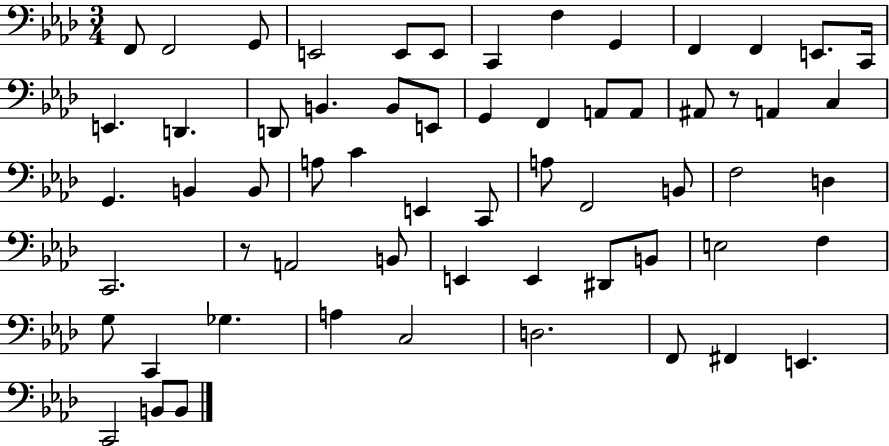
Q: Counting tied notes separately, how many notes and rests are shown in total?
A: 61